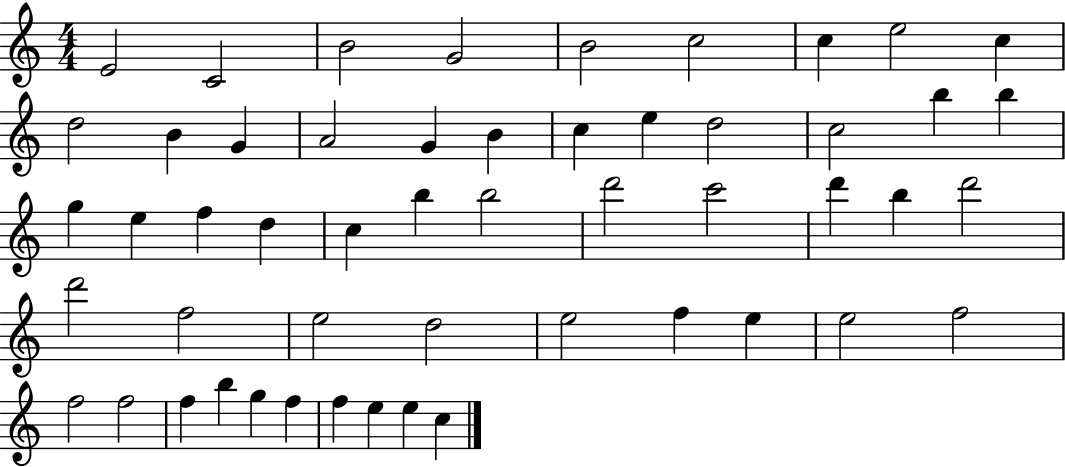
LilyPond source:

{
  \clef treble
  \numericTimeSignature
  \time 4/4
  \key c \major
  e'2 c'2 | b'2 g'2 | b'2 c''2 | c''4 e''2 c''4 | \break d''2 b'4 g'4 | a'2 g'4 b'4 | c''4 e''4 d''2 | c''2 b''4 b''4 | \break g''4 e''4 f''4 d''4 | c''4 b''4 b''2 | d'''2 c'''2 | d'''4 b''4 d'''2 | \break d'''2 f''2 | e''2 d''2 | e''2 f''4 e''4 | e''2 f''2 | \break f''2 f''2 | f''4 b''4 g''4 f''4 | f''4 e''4 e''4 c''4 | \bar "|."
}